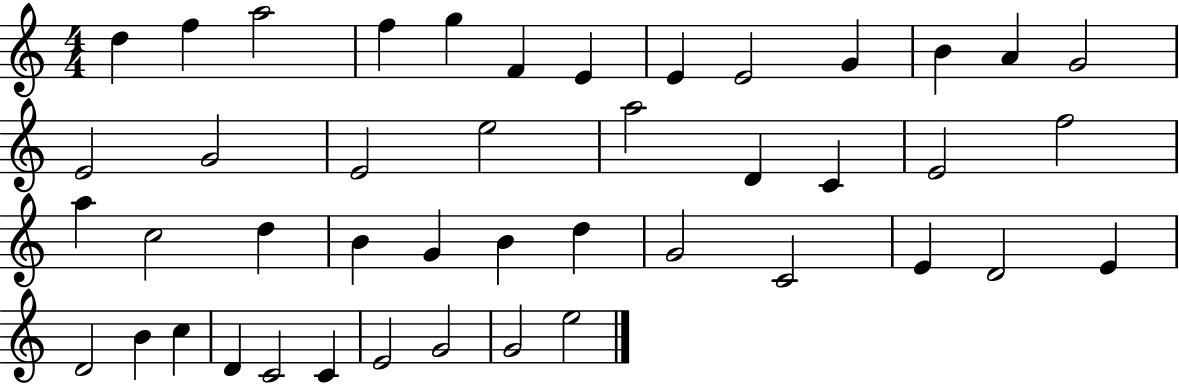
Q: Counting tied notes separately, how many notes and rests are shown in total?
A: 44